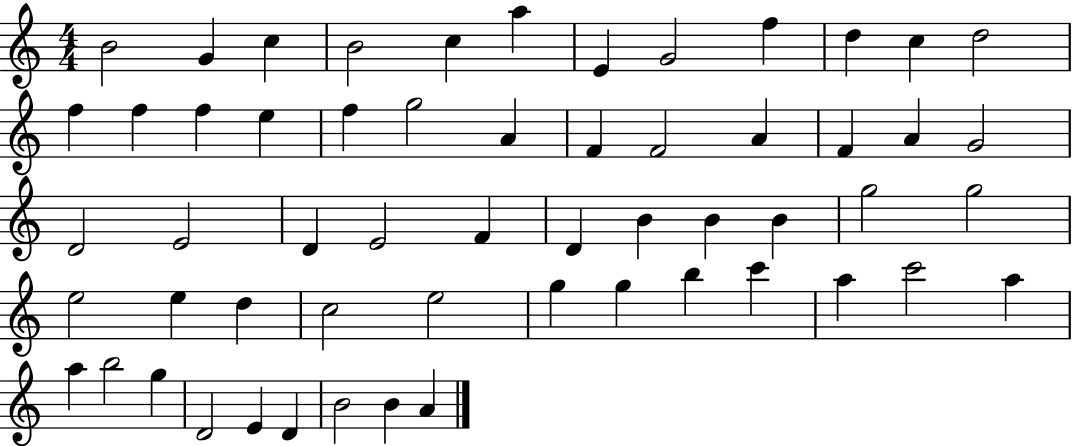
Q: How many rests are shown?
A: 0